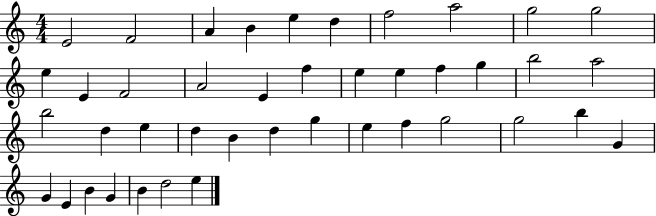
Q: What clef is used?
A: treble